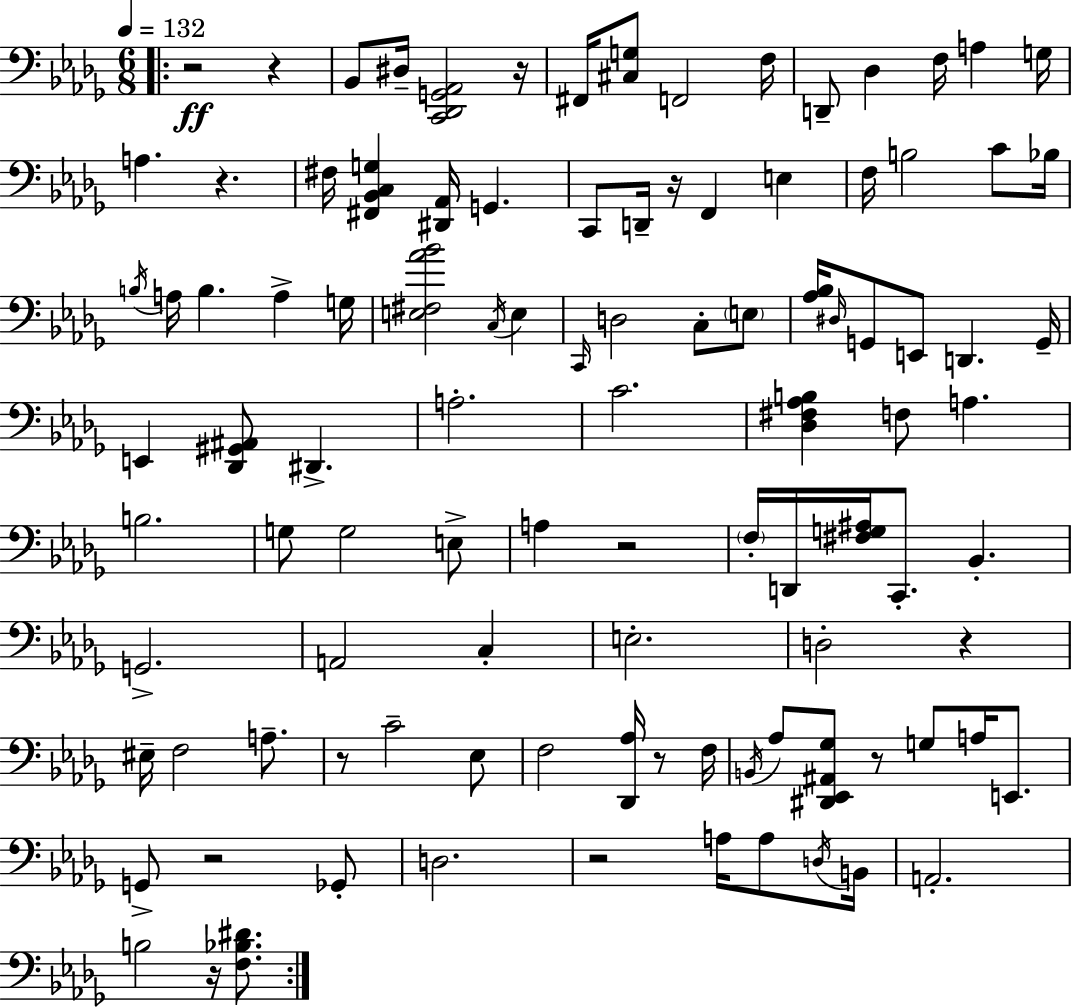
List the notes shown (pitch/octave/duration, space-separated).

R/h R/q Bb2/e D#3/s [C2,Db2,G2,Ab2]/h R/s F#2/s [C#3,G3]/e F2/h F3/s D2/e Db3/q F3/s A3/q G3/s A3/q. R/q. F#3/s [F#2,Bb2,C3,G3]/q [D#2,Ab2]/s G2/q. C2/e D2/s R/s F2/q E3/q F3/s B3/h C4/e Bb3/s {B3/s} A3/s B3/q. A3/q G3/s [E3,F#3,Ab4,Bb4]/h {C3/s} E3/q {C2/s} D3/h C3/e E3/e [Ab3,Bb3]/s {D#3/s} G2/e E2/e D2/q. G2/s E2/q [Db2,G#2,A#2]/e D#2/q. A3/h. C4/h. [Db3,F#3,Ab3,B3]/q F3/e A3/q. B3/h. G3/e G3/h E3/e A3/q R/h F3/s D2/s [F#3,G3,A#3]/s C2/e. Bb2/q. G2/h. A2/h C3/q E3/h. D3/h R/q E#3/s F3/h A3/e. R/e C4/h Eb3/e F3/h [Db2,Ab3]/s R/e F3/s {B2/s} Ab3/e [D#2,Eb2,A#2,Gb3]/e R/e G3/e A3/s E2/e. G2/e R/h Gb2/e D3/h. R/h A3/s A3/e {D3/s} B2/s A2/h. B3/h R/s [F3,Bb3,D#4]/e.